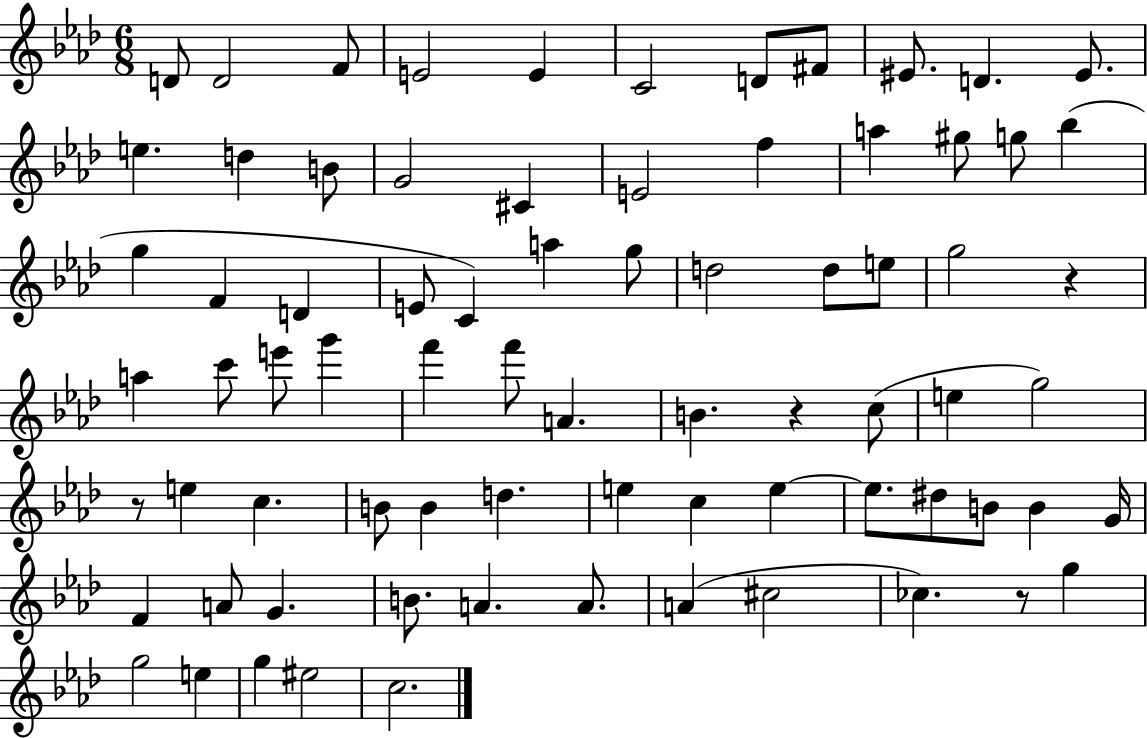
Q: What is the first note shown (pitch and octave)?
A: D4